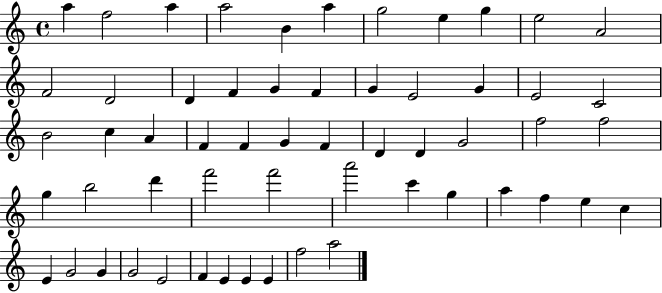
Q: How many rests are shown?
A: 0